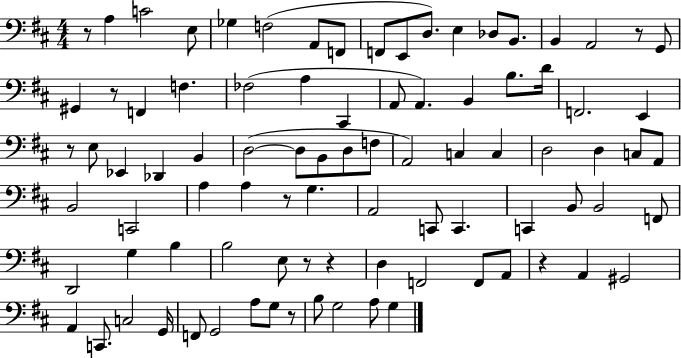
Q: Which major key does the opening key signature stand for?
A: D major